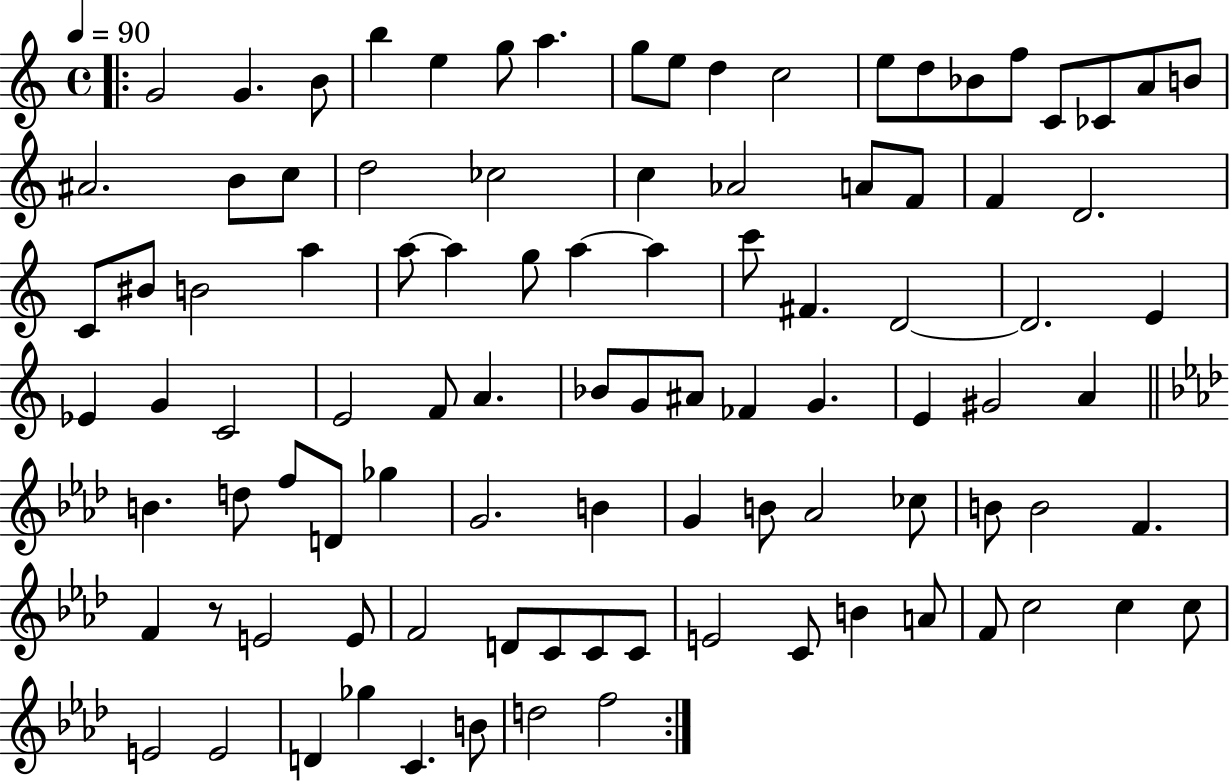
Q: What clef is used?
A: treble